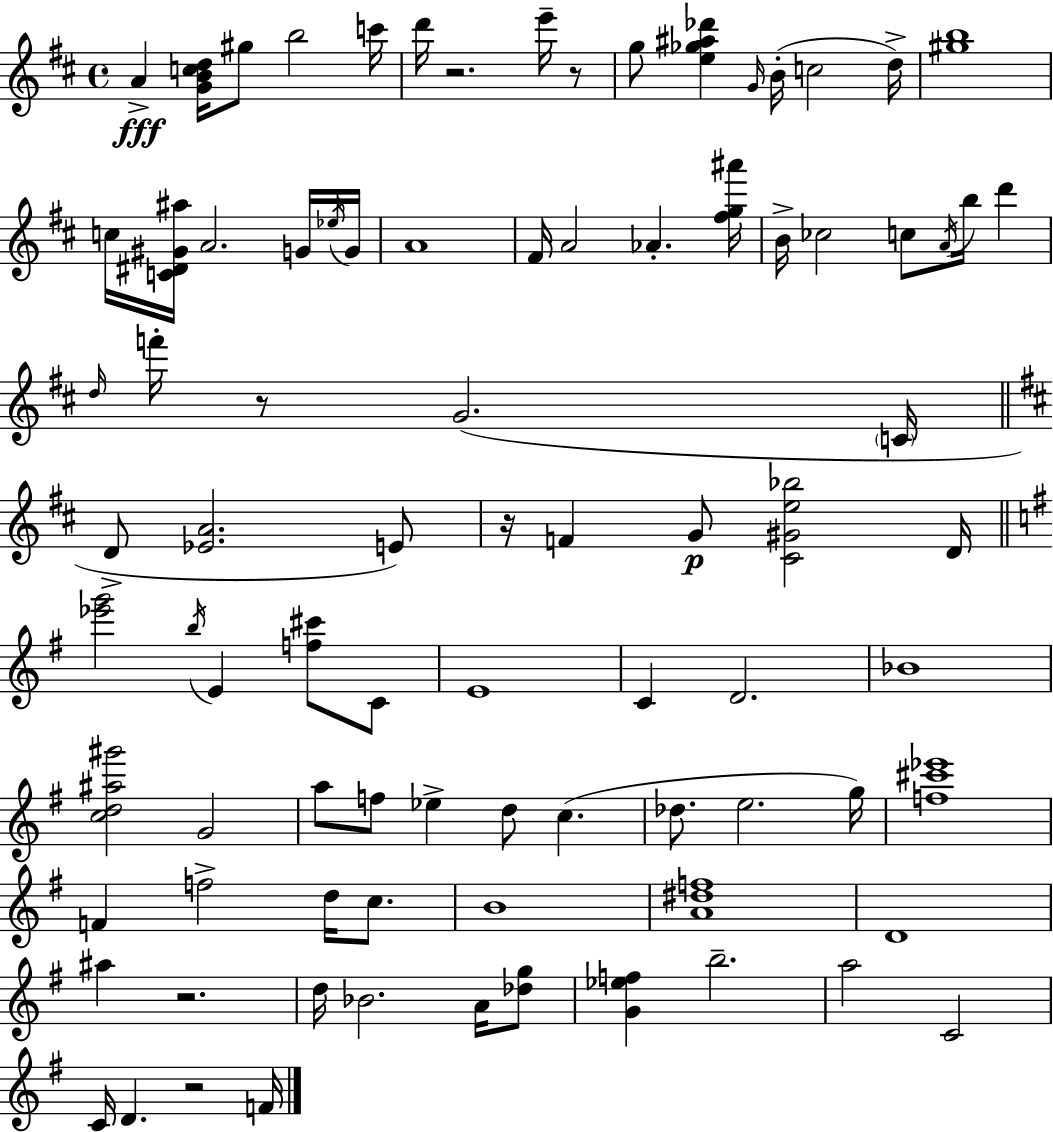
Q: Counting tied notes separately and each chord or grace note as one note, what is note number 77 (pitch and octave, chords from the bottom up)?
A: A5